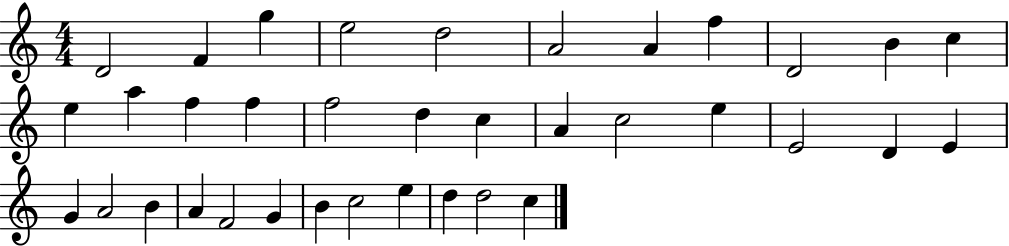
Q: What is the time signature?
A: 4/4